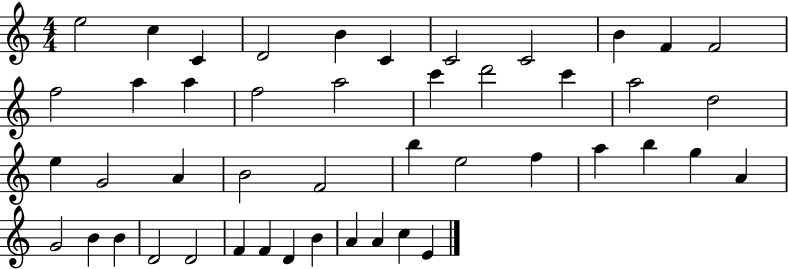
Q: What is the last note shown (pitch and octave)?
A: E4